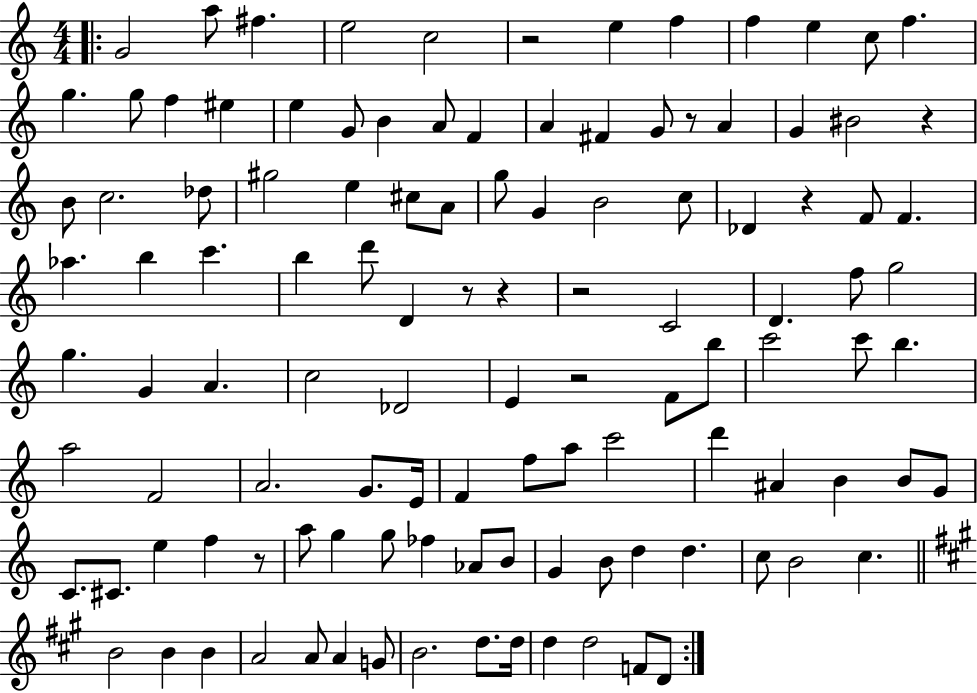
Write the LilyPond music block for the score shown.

{
  \clef treble
  \numericTimeSignature
  \time 4/4
  \key c \major
  \repeat volta 2 { \bar ".|:" g'2 a''8 fis''4. | e''2 c''2 | r2 e''4 f''4 | f''4 e''4 c''8 f''4. | \break g''4. g''8 f''4 eis''4 | e''4 g'8 b'4 a'8 f'4 | a'4 fis'4 g'8 r8 a'4 | g'4 bis'2 r4 | \break b'8 c''2. des''8 | gis''2 e''4 cis''8 a'8 | g''8 g'4 b'2 c''8 | des'4 r4 f'8 f'4. | \break aes''4. b''4 c'''4. | b''4 d'''8 d'4 r8 r4 | r2 c'2 | d'4. f''8 g''2 | \break g''4. g'4 a'4. | c''2 des'2 | e'4 r2 f'8 b''8 | c'''2 c'''8 b''4. | \break a''2 f'2 | a'2. g'8. e'16 | f'4 f''8 a''8 c'''2 | d'''4 ais'4 b'4 b'8 g'8 | \break c'8. cis'8. e''4 f''4 r8 | a''8 g''4 g''8 fes''4 aes'8 b'8 | g'4 b'8 d''4 d''4. | c''8 b'2 c''4. | \break \bar "||" \break \key a \major b'2 b'4 b'4 | a'2 a'8 a'4 g'8 | b'2. d''8. d''16 | d''4 d''2 f'8 d'8 | \break }
}